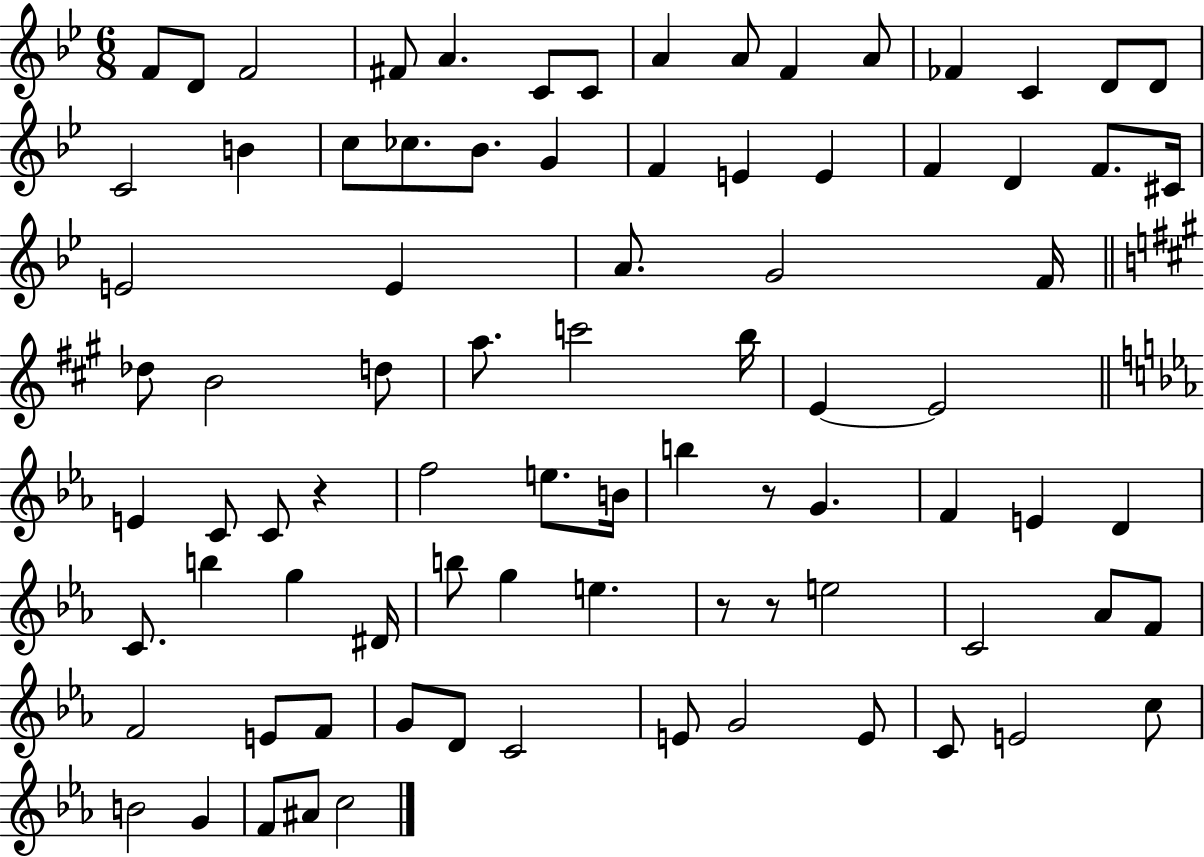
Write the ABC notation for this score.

X:1
T:
M:6/8
L:1/8
K:Bb
F D F4 | ^F A3 C C | A2 A F2 A | _F2 C2 D D |
C4 =B2 | c _c3/2 B3/2 G2 | F2 =E2 =E2 | F2 D2 F3/2 ^C/2 |
=E4 =E2 | A3/2 G4 F/2 ||
K:A
_d B4 =d | a3/2 =c'4 b/2 | E2- E4 ||
K:Eb
=E2 C C z2 | f4 =e3/2 =B/2 | =b2 z G3 | F2 =E2 D2 |
C3/2 =b2 g2 ^D/2 | =b g2 =e3 | z z =e4 | C4 A F |
F4 =E F | G D C4 | =E G4 =E | C =E4 c |
=B4 G2 | F ^A c4 |]